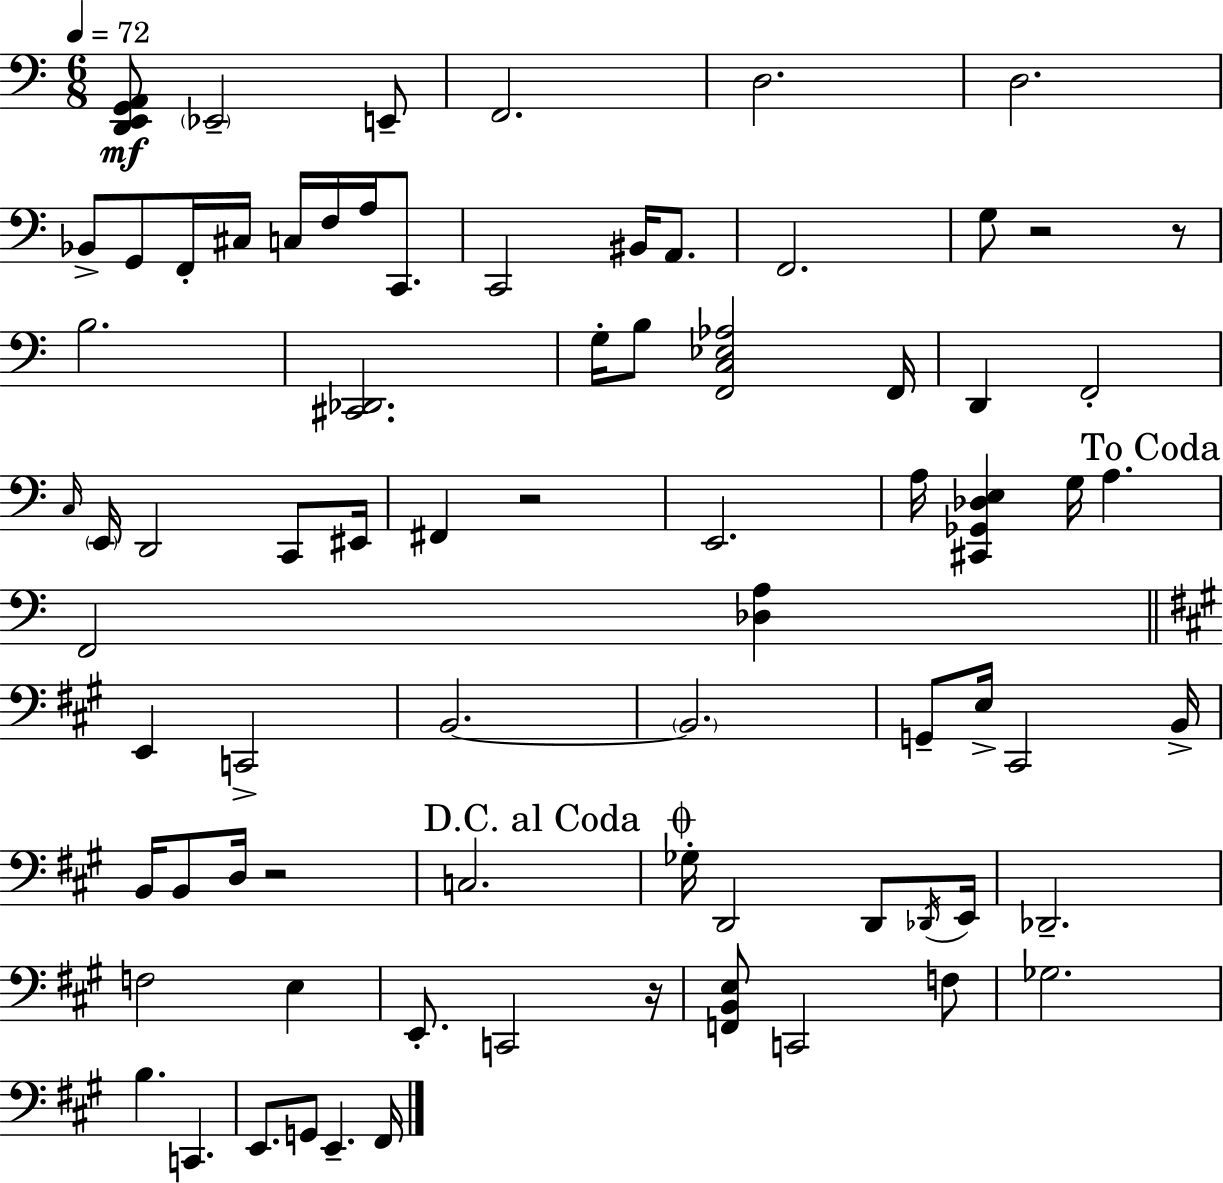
{
  \clef bass
  \numericTimeSignature
  \time 6/8
  \key c \major
  \tempo 4 = 72
  <d, e, g, a,>8\mf \parenthesize ees,2-- e,8-- | f,2. | d2. | d2. | \break bes,8-> g,8 f,16-. cis16 c16 f16 a16 c,8. | c,2 bis,16 a,8. | f,2. | g8 r2 r8 | \break b2. | <cis, des,>2. | g16-. b8 <f, c ees aes>2 f,16 | d,4 f,2-. | \break \grace { c16 } \parenthesize e,16 d,2 c,8 eis,16 | fis,4 r2 | e,2. | a16 <cis, ges, des e>4 g16 a4. | \break \once \override Score.RehearsalMark.break-visibility = #begin-of-line-invisible \once \override Score.RehearsalMark.self-alignment-X = #RIGHT \mark "To Coda" f,2 <des a>4 | \bar "||" \break \key a \major e,4 c,2-> | b,2.~ | \parenthesize b,2. | g,8-- e16-> cis,2 b,16-> | \break b,16 b,8 d16 r2 | c2. | \once \override Score.RehearsalMark.break-visibility = #begin-of-line-invisible \once \override Score.RehearsalMark.self-alignment-X = #RIGHT \mark "D.C. al Coda" <>^\markup { \musicglyph "scripts.coda" } ges16-. d,2 d,8 \acciaccatura { des,16 } e,16 | des,2.-- | \break f2 e4 | e,8.-. c,2 r16 | <f, b, e>8 c,2 f8 | ges2. | \break b4. c,4. | e,8. g,8 e,4.-- fis,16 | \bar "|."
}